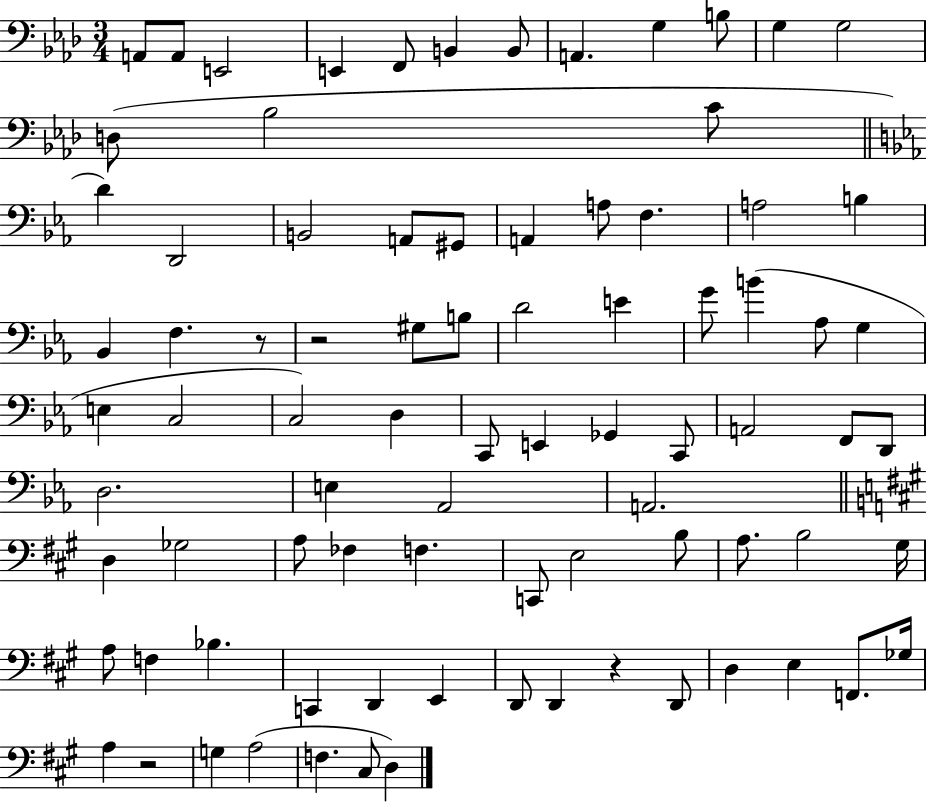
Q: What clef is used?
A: bass